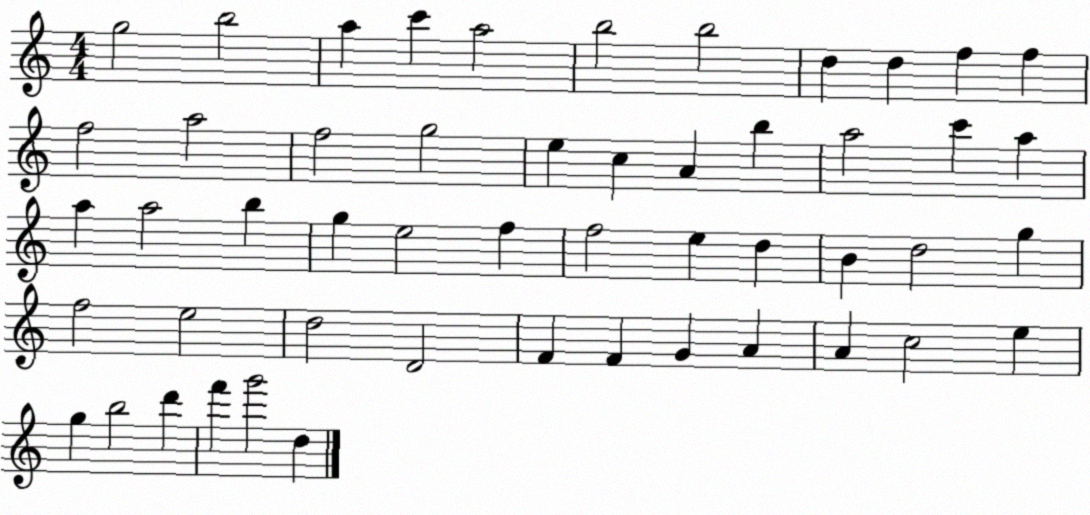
X:1
T:
M:4/4
L:1/8
K:C
g4 b4 | a2 c'2 a4 | b4 b4 | d2 d2 f2 f2 |
f4 a4 | f4 g4 | e2 c2 A2 b2 | a4 c'2 a2 |
a2 a4 b2 | g2 e4 f2 | f4 e2 d2 | B2 d4 g2 |
f4 e4 | d4 D4 | F2 F2 G2 A2 | A2 c4 e2 |
g2 b4 d'2 | f'2 g'4 d2 |]